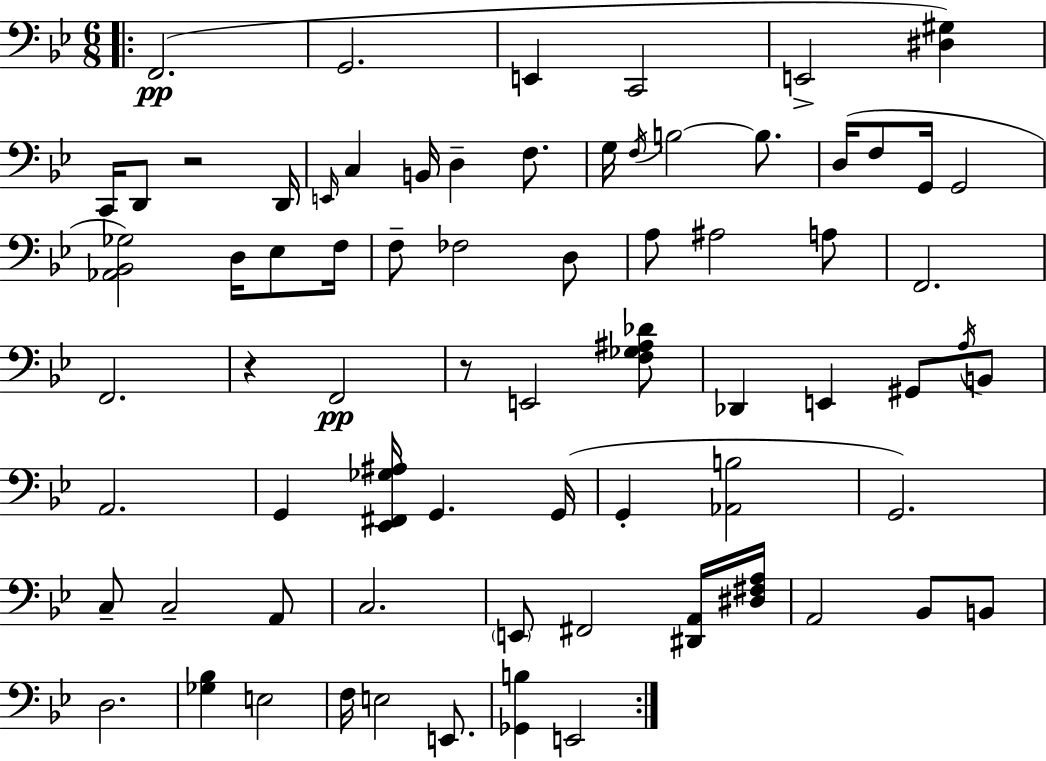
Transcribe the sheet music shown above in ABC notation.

X:1
T:
M:6/8
L:1/8
K:Bb clef=bass
|: (!pp!F,,6 | G,,6 | =E,,2 C,,4 | !accent!=E,,4 [^D,^G,]2) |
C,,/2 D,, z4 D,,/2 | {=E,,/2} C,2 =B,,/2 !tenuto!D,2 F,3/2 | G,/2 {/F,/2} =B,4- =B,3/2 | (D,/2 F, G,,/2 G,,4 |
[_A,,B,,_G,]4) D,/2 E, F,/2 | !tenuto!F, _F,4 D, | A, ^A,4 =A, | F,,6 |
F,,6 | z2 !pp!F,,4 | z =E,,4 [F,_G,^A,_D] | _D,,2 =E,,2 ^G,, {/A,/2} =B,, |
A,,6 | G,,2 [E,,^F,,_G,^A,]/2 =G,,3 (=G,,/2 | .G,,2 [_A,,=B,]4 | G,,6) |
!tenuto!C, !tenuto!C,4 A,, | C,6 | =E,, ^F,,4 [^D,,A,,]/2 [^D,^F,A,]/2 | A,,4 B,, =B,, |
D,6 | [_G,B,]2 =E,4 | F,/2 =E,4 =E,,3/2 | [_G,,=B,]2 =E,,4 :|